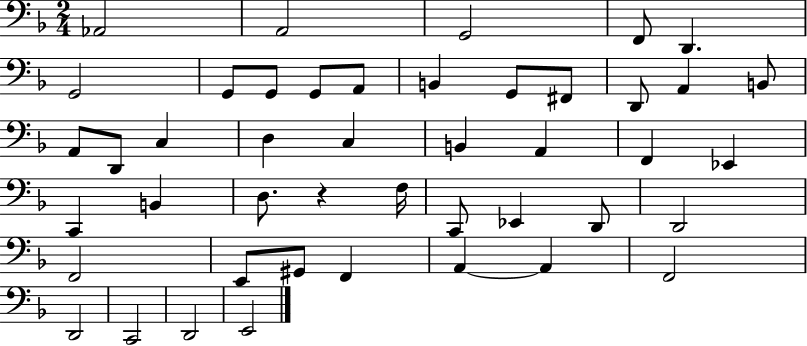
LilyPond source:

{
  \clef bass
  \numericTimeSignature
  \time 2/4
  \key f \major
  aes,2 | a,2 | g,2 | f,8 d,4. | \break g,2 | g,8 g,8 g,8 a,8 | b,4 g,8 fis,8 | d,8 a,4 b,8 | \break a,8 d,8 c4 | d4 c4 | b,4 a,4 | f,4 ees,4 | \break c,4 b,4 | d8. r4 f16 | c,8 ees,4 d,8 | d,2 | \break f,2 | e,8 gis,8 f,4 | a,4~ a,4 | f,2 | \break d,2 | c,2 | d,2 | e,2 | \break \bar "|."
}